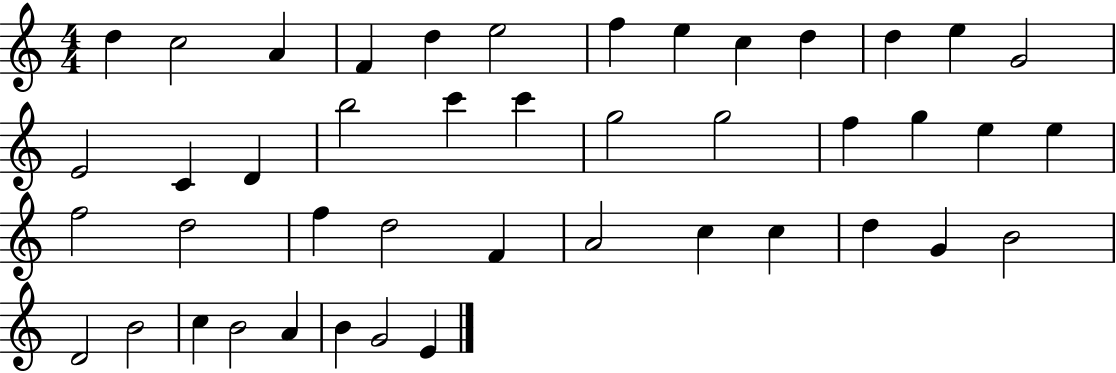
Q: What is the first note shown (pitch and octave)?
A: D5